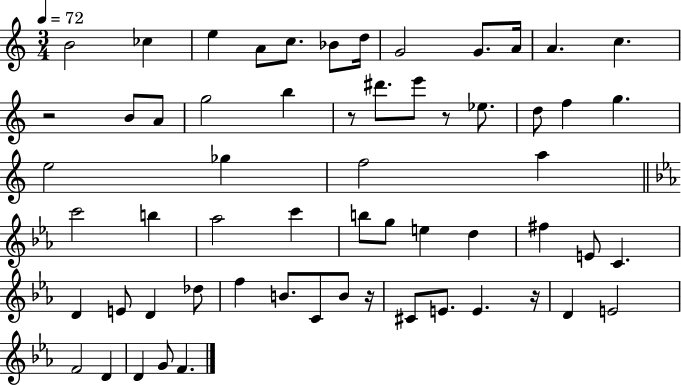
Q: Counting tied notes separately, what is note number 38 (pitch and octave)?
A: D4